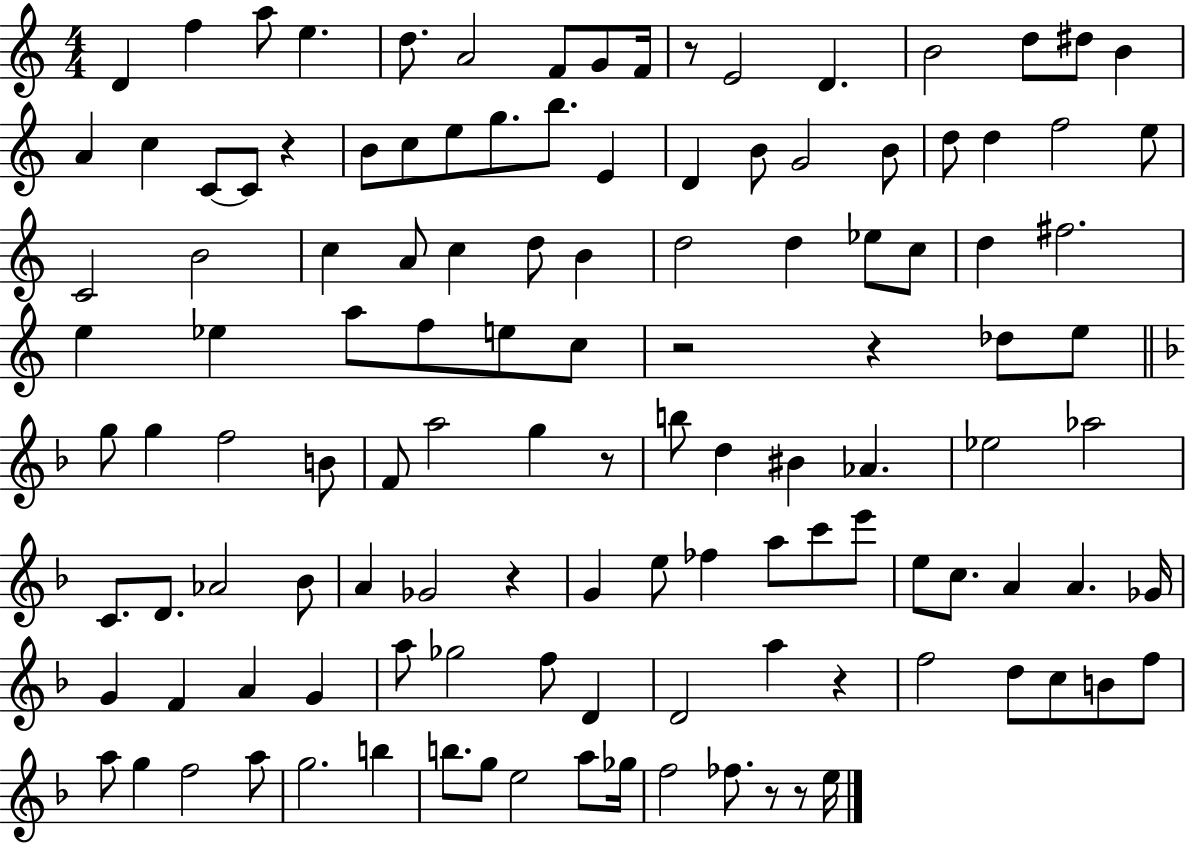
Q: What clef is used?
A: treble